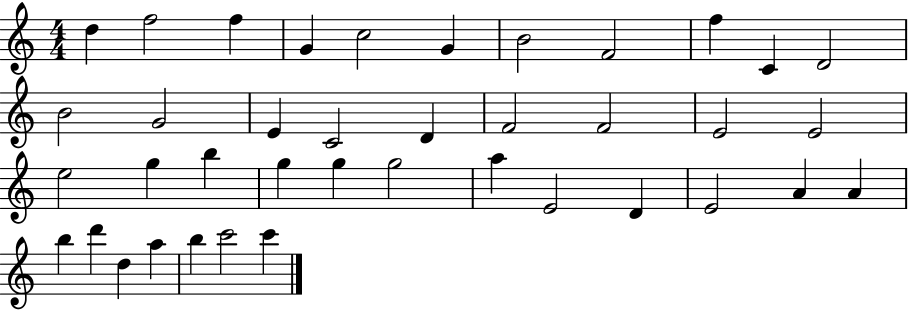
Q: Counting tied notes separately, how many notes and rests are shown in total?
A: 39